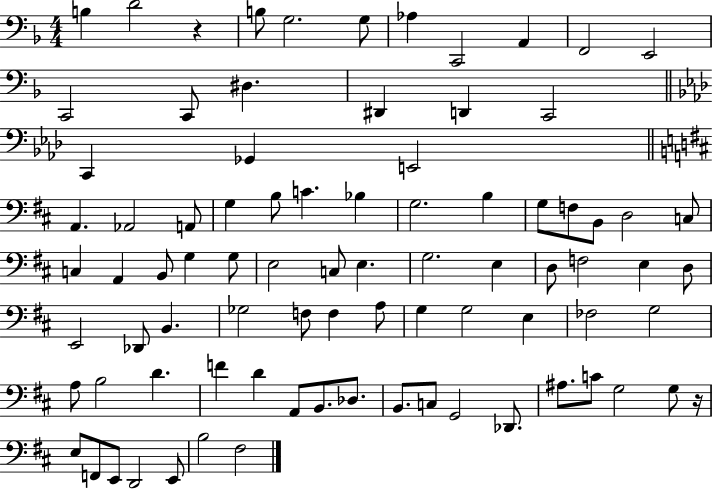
X:1
T:
M:4/4
L:1/8
K:F clef=bass
=B,2 D4 z2 | =B, G,6 G, | _A,2 C,,4 =A,,2 | F,,4 E,,4 |
C,,4 C,, ^D,3 | ^D,,2 =D,,2 C,,4 ||
K:Ab clef=bass
C,,2 _G,,2 =E,,4 ||
K:Bm clef=bass
A,,3 _A,,4 =A,, | G,2 B, =C3 _B,2 | G,6 B,2 | G, =F, B,, D,4 =C, |
=C,2 A,,2 B,, G,2 G, | E,4 =C, E,3 | G,6 E,2 | D, =F,4 E,2 D, |
E,,4 _D,, B,,3 | _G,4 =F, =F,2 A, | G,2 G,4 E,2 | _F,4 G,4 |
A, B,4 D3 | =F2 D2 A,, B,,3/2 _D,3/2 | B,,3/2 =C, G,,4 _D,,3/2 | ^A,3/2 =C G,4 G, z/2 |
E, =F,, E,, D,,4 E,, | B,4 F,4 |]